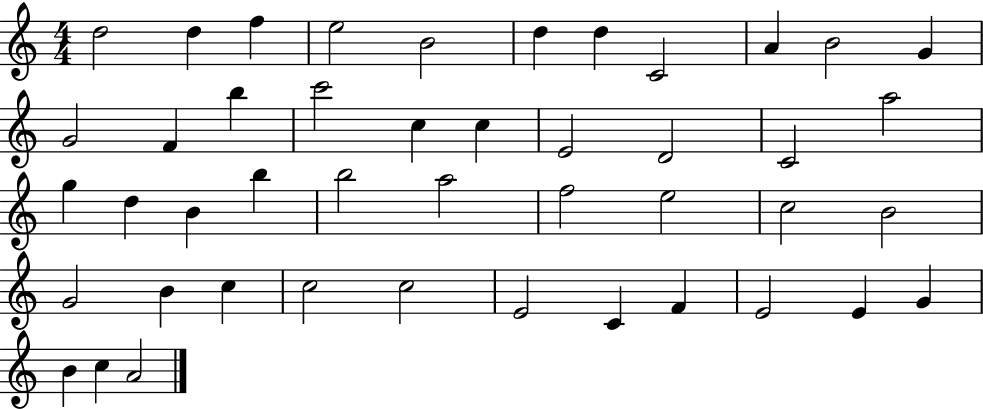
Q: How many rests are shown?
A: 0